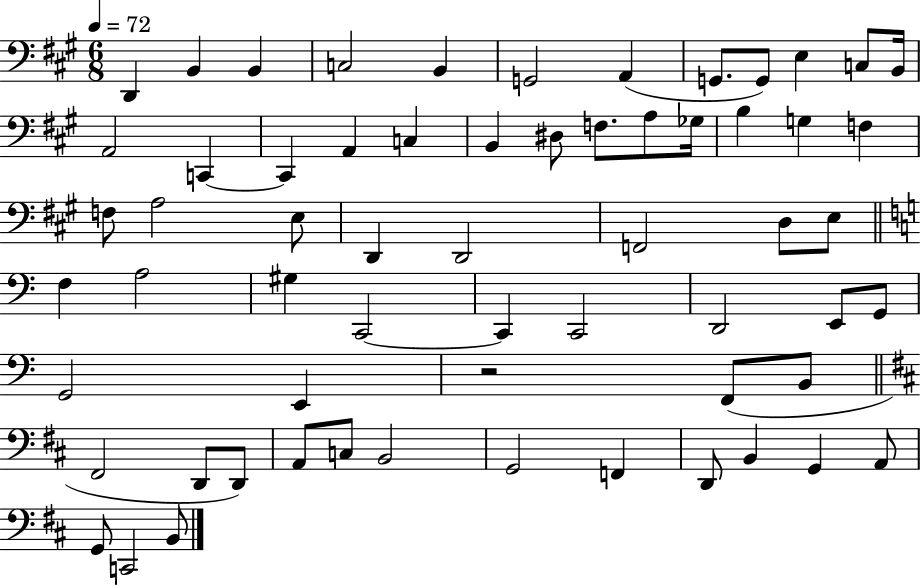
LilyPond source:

{
  \clef bass
  \numericTimeSignature
  \time 6/8
  \key a \major
  \tempo 4 = 72
  d,4 b,4 b,4 | c2 b,4 | g,2 a,4( | g,8. g,8) e4 c8 b,16 | \break a,2 c,4~ | c,4 a,4 c4 | b,4 dis8 f8. a8 ges16 | b4 g4 f4 | \break f8 a2 e8 | d,4 d,2 | f,2 d8 e8 | \bar "||" \break \key c \major f4 a2 | gis4 c,2~ | c,4 c,2 | d,2 e,8 g,8 | \break g,2 e,4 | r2 f,8( b,8 | \bar "||" \break \key b \minor fis,2 d,8 d,8) | a,8 c8 b,2 | g,2 f,4 | d,8 b,4 g,4 a,8 | \break g,8 c,2 b,8 | \bar "|."
}